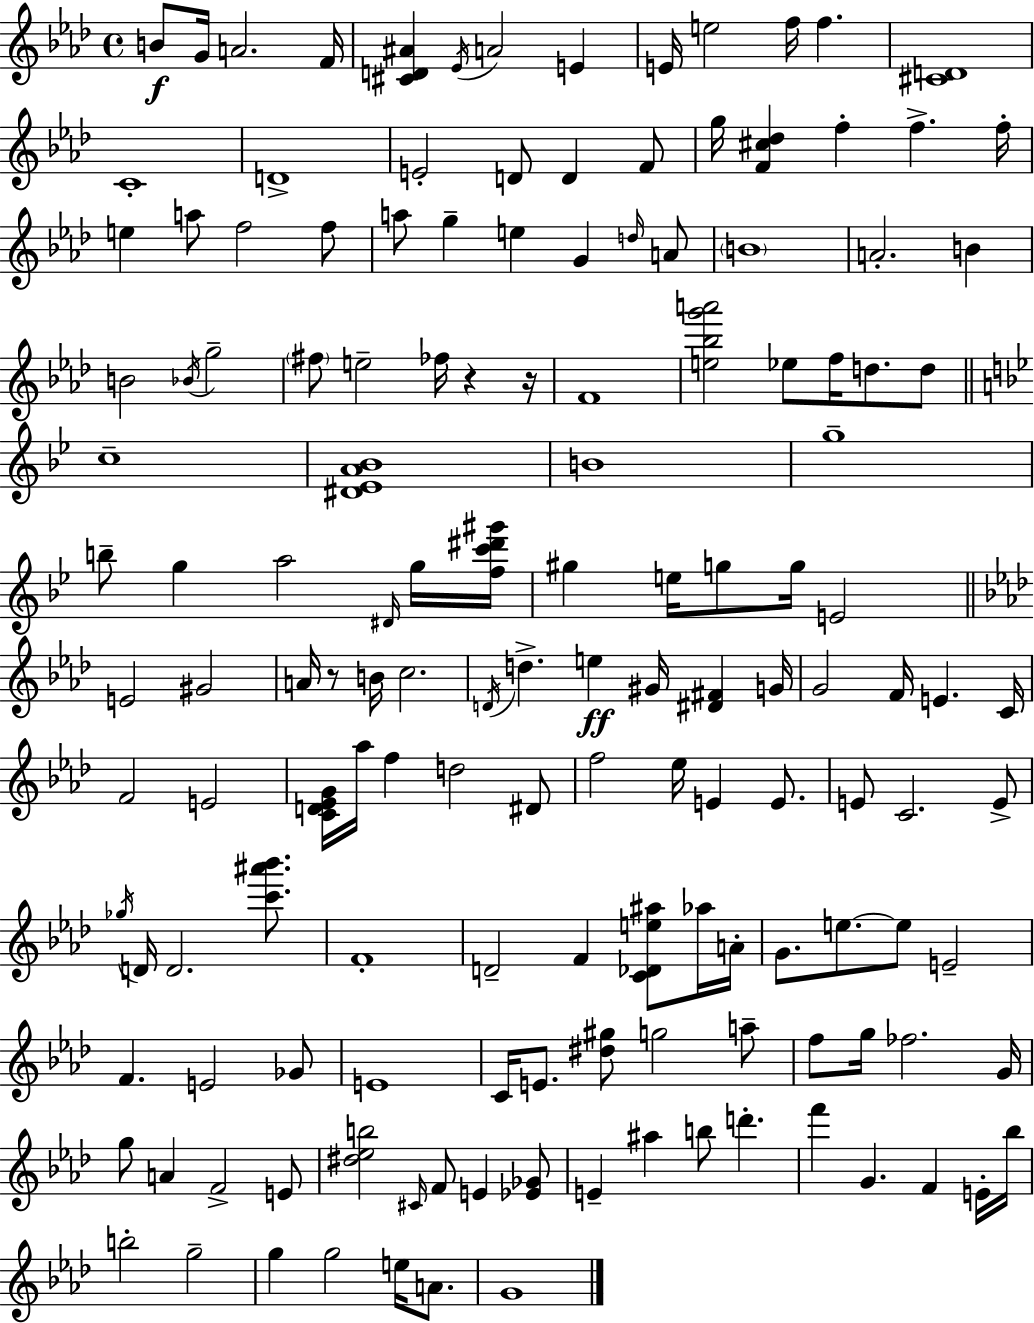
B4/e G4/s A4/h. F4/s [C#4,D4,A#4]/q {Eb4/s} A4/h E4/q E4/s E5/h F5/s F5/q. [C#4,D4]/w C4/w D4/w E4/h D4/e D4/q F4/e G5/s [F4,C#5,Db5]/q F5/q F5/q. F5/s E5/q A5/e F5/h F5/e A5/e G5/q E5/q G4/q {D5/s} A4/e B4/w A4/h. B4/q B4/h {Bb4/s} G5/h F#5/e E5/h Fb5/s R/q R/s F4/w [E5,Bb5,G6,A6]/h Eb5/e F5/s D5/e. D5/e C5/w [D#4,Eb4,A4,Bb4]/w B4/w G5/w B5/e G5/q A5/h {D#4/s} G5/s [F5,C6,D#6,G#6]/s G#5/q E5/s G5/e G5/s E4/h E4/h G#4/h A4/s R/e B4/s C5/h. {D4/s} D5/q. E5/q G#4/s [D#4,F#4]/q G4/s G4/h F4/s E4/q. C4/s F4/h E4/h [C4,D4,Eb4,G4]/s Ab5/s F5/q D5/h D#4/e F5/h Eb5/s E4/q E4/e. E4/e C4/h. E4/e {Gb5/s} D4/s D4/h. [C6,A#6,Bb6]/e. F4/w D4/h F4/q [C4,Db4,E5,A#5]/e Ab5/s A4/s G4/e. E5/e. E5/e E4/h F4/q. E4/h Gb4/e E4/w C4/s E4/e. [D#5,G#5]/e G5/h A5/e F5/e G5/s Fb5/h. G4/s G5/e A4/q F4/h E4/e [D#5,Eb5,B5]/h {C#4/s} F4/e E4/q [Eb4,Gb4]/e E4/q A#5/q B5/e D6/q. F6/q G4/q. F4/q E4/s Bb5/s B5/h G5/h G5/q G5/h E5/s A4/e. G4/w